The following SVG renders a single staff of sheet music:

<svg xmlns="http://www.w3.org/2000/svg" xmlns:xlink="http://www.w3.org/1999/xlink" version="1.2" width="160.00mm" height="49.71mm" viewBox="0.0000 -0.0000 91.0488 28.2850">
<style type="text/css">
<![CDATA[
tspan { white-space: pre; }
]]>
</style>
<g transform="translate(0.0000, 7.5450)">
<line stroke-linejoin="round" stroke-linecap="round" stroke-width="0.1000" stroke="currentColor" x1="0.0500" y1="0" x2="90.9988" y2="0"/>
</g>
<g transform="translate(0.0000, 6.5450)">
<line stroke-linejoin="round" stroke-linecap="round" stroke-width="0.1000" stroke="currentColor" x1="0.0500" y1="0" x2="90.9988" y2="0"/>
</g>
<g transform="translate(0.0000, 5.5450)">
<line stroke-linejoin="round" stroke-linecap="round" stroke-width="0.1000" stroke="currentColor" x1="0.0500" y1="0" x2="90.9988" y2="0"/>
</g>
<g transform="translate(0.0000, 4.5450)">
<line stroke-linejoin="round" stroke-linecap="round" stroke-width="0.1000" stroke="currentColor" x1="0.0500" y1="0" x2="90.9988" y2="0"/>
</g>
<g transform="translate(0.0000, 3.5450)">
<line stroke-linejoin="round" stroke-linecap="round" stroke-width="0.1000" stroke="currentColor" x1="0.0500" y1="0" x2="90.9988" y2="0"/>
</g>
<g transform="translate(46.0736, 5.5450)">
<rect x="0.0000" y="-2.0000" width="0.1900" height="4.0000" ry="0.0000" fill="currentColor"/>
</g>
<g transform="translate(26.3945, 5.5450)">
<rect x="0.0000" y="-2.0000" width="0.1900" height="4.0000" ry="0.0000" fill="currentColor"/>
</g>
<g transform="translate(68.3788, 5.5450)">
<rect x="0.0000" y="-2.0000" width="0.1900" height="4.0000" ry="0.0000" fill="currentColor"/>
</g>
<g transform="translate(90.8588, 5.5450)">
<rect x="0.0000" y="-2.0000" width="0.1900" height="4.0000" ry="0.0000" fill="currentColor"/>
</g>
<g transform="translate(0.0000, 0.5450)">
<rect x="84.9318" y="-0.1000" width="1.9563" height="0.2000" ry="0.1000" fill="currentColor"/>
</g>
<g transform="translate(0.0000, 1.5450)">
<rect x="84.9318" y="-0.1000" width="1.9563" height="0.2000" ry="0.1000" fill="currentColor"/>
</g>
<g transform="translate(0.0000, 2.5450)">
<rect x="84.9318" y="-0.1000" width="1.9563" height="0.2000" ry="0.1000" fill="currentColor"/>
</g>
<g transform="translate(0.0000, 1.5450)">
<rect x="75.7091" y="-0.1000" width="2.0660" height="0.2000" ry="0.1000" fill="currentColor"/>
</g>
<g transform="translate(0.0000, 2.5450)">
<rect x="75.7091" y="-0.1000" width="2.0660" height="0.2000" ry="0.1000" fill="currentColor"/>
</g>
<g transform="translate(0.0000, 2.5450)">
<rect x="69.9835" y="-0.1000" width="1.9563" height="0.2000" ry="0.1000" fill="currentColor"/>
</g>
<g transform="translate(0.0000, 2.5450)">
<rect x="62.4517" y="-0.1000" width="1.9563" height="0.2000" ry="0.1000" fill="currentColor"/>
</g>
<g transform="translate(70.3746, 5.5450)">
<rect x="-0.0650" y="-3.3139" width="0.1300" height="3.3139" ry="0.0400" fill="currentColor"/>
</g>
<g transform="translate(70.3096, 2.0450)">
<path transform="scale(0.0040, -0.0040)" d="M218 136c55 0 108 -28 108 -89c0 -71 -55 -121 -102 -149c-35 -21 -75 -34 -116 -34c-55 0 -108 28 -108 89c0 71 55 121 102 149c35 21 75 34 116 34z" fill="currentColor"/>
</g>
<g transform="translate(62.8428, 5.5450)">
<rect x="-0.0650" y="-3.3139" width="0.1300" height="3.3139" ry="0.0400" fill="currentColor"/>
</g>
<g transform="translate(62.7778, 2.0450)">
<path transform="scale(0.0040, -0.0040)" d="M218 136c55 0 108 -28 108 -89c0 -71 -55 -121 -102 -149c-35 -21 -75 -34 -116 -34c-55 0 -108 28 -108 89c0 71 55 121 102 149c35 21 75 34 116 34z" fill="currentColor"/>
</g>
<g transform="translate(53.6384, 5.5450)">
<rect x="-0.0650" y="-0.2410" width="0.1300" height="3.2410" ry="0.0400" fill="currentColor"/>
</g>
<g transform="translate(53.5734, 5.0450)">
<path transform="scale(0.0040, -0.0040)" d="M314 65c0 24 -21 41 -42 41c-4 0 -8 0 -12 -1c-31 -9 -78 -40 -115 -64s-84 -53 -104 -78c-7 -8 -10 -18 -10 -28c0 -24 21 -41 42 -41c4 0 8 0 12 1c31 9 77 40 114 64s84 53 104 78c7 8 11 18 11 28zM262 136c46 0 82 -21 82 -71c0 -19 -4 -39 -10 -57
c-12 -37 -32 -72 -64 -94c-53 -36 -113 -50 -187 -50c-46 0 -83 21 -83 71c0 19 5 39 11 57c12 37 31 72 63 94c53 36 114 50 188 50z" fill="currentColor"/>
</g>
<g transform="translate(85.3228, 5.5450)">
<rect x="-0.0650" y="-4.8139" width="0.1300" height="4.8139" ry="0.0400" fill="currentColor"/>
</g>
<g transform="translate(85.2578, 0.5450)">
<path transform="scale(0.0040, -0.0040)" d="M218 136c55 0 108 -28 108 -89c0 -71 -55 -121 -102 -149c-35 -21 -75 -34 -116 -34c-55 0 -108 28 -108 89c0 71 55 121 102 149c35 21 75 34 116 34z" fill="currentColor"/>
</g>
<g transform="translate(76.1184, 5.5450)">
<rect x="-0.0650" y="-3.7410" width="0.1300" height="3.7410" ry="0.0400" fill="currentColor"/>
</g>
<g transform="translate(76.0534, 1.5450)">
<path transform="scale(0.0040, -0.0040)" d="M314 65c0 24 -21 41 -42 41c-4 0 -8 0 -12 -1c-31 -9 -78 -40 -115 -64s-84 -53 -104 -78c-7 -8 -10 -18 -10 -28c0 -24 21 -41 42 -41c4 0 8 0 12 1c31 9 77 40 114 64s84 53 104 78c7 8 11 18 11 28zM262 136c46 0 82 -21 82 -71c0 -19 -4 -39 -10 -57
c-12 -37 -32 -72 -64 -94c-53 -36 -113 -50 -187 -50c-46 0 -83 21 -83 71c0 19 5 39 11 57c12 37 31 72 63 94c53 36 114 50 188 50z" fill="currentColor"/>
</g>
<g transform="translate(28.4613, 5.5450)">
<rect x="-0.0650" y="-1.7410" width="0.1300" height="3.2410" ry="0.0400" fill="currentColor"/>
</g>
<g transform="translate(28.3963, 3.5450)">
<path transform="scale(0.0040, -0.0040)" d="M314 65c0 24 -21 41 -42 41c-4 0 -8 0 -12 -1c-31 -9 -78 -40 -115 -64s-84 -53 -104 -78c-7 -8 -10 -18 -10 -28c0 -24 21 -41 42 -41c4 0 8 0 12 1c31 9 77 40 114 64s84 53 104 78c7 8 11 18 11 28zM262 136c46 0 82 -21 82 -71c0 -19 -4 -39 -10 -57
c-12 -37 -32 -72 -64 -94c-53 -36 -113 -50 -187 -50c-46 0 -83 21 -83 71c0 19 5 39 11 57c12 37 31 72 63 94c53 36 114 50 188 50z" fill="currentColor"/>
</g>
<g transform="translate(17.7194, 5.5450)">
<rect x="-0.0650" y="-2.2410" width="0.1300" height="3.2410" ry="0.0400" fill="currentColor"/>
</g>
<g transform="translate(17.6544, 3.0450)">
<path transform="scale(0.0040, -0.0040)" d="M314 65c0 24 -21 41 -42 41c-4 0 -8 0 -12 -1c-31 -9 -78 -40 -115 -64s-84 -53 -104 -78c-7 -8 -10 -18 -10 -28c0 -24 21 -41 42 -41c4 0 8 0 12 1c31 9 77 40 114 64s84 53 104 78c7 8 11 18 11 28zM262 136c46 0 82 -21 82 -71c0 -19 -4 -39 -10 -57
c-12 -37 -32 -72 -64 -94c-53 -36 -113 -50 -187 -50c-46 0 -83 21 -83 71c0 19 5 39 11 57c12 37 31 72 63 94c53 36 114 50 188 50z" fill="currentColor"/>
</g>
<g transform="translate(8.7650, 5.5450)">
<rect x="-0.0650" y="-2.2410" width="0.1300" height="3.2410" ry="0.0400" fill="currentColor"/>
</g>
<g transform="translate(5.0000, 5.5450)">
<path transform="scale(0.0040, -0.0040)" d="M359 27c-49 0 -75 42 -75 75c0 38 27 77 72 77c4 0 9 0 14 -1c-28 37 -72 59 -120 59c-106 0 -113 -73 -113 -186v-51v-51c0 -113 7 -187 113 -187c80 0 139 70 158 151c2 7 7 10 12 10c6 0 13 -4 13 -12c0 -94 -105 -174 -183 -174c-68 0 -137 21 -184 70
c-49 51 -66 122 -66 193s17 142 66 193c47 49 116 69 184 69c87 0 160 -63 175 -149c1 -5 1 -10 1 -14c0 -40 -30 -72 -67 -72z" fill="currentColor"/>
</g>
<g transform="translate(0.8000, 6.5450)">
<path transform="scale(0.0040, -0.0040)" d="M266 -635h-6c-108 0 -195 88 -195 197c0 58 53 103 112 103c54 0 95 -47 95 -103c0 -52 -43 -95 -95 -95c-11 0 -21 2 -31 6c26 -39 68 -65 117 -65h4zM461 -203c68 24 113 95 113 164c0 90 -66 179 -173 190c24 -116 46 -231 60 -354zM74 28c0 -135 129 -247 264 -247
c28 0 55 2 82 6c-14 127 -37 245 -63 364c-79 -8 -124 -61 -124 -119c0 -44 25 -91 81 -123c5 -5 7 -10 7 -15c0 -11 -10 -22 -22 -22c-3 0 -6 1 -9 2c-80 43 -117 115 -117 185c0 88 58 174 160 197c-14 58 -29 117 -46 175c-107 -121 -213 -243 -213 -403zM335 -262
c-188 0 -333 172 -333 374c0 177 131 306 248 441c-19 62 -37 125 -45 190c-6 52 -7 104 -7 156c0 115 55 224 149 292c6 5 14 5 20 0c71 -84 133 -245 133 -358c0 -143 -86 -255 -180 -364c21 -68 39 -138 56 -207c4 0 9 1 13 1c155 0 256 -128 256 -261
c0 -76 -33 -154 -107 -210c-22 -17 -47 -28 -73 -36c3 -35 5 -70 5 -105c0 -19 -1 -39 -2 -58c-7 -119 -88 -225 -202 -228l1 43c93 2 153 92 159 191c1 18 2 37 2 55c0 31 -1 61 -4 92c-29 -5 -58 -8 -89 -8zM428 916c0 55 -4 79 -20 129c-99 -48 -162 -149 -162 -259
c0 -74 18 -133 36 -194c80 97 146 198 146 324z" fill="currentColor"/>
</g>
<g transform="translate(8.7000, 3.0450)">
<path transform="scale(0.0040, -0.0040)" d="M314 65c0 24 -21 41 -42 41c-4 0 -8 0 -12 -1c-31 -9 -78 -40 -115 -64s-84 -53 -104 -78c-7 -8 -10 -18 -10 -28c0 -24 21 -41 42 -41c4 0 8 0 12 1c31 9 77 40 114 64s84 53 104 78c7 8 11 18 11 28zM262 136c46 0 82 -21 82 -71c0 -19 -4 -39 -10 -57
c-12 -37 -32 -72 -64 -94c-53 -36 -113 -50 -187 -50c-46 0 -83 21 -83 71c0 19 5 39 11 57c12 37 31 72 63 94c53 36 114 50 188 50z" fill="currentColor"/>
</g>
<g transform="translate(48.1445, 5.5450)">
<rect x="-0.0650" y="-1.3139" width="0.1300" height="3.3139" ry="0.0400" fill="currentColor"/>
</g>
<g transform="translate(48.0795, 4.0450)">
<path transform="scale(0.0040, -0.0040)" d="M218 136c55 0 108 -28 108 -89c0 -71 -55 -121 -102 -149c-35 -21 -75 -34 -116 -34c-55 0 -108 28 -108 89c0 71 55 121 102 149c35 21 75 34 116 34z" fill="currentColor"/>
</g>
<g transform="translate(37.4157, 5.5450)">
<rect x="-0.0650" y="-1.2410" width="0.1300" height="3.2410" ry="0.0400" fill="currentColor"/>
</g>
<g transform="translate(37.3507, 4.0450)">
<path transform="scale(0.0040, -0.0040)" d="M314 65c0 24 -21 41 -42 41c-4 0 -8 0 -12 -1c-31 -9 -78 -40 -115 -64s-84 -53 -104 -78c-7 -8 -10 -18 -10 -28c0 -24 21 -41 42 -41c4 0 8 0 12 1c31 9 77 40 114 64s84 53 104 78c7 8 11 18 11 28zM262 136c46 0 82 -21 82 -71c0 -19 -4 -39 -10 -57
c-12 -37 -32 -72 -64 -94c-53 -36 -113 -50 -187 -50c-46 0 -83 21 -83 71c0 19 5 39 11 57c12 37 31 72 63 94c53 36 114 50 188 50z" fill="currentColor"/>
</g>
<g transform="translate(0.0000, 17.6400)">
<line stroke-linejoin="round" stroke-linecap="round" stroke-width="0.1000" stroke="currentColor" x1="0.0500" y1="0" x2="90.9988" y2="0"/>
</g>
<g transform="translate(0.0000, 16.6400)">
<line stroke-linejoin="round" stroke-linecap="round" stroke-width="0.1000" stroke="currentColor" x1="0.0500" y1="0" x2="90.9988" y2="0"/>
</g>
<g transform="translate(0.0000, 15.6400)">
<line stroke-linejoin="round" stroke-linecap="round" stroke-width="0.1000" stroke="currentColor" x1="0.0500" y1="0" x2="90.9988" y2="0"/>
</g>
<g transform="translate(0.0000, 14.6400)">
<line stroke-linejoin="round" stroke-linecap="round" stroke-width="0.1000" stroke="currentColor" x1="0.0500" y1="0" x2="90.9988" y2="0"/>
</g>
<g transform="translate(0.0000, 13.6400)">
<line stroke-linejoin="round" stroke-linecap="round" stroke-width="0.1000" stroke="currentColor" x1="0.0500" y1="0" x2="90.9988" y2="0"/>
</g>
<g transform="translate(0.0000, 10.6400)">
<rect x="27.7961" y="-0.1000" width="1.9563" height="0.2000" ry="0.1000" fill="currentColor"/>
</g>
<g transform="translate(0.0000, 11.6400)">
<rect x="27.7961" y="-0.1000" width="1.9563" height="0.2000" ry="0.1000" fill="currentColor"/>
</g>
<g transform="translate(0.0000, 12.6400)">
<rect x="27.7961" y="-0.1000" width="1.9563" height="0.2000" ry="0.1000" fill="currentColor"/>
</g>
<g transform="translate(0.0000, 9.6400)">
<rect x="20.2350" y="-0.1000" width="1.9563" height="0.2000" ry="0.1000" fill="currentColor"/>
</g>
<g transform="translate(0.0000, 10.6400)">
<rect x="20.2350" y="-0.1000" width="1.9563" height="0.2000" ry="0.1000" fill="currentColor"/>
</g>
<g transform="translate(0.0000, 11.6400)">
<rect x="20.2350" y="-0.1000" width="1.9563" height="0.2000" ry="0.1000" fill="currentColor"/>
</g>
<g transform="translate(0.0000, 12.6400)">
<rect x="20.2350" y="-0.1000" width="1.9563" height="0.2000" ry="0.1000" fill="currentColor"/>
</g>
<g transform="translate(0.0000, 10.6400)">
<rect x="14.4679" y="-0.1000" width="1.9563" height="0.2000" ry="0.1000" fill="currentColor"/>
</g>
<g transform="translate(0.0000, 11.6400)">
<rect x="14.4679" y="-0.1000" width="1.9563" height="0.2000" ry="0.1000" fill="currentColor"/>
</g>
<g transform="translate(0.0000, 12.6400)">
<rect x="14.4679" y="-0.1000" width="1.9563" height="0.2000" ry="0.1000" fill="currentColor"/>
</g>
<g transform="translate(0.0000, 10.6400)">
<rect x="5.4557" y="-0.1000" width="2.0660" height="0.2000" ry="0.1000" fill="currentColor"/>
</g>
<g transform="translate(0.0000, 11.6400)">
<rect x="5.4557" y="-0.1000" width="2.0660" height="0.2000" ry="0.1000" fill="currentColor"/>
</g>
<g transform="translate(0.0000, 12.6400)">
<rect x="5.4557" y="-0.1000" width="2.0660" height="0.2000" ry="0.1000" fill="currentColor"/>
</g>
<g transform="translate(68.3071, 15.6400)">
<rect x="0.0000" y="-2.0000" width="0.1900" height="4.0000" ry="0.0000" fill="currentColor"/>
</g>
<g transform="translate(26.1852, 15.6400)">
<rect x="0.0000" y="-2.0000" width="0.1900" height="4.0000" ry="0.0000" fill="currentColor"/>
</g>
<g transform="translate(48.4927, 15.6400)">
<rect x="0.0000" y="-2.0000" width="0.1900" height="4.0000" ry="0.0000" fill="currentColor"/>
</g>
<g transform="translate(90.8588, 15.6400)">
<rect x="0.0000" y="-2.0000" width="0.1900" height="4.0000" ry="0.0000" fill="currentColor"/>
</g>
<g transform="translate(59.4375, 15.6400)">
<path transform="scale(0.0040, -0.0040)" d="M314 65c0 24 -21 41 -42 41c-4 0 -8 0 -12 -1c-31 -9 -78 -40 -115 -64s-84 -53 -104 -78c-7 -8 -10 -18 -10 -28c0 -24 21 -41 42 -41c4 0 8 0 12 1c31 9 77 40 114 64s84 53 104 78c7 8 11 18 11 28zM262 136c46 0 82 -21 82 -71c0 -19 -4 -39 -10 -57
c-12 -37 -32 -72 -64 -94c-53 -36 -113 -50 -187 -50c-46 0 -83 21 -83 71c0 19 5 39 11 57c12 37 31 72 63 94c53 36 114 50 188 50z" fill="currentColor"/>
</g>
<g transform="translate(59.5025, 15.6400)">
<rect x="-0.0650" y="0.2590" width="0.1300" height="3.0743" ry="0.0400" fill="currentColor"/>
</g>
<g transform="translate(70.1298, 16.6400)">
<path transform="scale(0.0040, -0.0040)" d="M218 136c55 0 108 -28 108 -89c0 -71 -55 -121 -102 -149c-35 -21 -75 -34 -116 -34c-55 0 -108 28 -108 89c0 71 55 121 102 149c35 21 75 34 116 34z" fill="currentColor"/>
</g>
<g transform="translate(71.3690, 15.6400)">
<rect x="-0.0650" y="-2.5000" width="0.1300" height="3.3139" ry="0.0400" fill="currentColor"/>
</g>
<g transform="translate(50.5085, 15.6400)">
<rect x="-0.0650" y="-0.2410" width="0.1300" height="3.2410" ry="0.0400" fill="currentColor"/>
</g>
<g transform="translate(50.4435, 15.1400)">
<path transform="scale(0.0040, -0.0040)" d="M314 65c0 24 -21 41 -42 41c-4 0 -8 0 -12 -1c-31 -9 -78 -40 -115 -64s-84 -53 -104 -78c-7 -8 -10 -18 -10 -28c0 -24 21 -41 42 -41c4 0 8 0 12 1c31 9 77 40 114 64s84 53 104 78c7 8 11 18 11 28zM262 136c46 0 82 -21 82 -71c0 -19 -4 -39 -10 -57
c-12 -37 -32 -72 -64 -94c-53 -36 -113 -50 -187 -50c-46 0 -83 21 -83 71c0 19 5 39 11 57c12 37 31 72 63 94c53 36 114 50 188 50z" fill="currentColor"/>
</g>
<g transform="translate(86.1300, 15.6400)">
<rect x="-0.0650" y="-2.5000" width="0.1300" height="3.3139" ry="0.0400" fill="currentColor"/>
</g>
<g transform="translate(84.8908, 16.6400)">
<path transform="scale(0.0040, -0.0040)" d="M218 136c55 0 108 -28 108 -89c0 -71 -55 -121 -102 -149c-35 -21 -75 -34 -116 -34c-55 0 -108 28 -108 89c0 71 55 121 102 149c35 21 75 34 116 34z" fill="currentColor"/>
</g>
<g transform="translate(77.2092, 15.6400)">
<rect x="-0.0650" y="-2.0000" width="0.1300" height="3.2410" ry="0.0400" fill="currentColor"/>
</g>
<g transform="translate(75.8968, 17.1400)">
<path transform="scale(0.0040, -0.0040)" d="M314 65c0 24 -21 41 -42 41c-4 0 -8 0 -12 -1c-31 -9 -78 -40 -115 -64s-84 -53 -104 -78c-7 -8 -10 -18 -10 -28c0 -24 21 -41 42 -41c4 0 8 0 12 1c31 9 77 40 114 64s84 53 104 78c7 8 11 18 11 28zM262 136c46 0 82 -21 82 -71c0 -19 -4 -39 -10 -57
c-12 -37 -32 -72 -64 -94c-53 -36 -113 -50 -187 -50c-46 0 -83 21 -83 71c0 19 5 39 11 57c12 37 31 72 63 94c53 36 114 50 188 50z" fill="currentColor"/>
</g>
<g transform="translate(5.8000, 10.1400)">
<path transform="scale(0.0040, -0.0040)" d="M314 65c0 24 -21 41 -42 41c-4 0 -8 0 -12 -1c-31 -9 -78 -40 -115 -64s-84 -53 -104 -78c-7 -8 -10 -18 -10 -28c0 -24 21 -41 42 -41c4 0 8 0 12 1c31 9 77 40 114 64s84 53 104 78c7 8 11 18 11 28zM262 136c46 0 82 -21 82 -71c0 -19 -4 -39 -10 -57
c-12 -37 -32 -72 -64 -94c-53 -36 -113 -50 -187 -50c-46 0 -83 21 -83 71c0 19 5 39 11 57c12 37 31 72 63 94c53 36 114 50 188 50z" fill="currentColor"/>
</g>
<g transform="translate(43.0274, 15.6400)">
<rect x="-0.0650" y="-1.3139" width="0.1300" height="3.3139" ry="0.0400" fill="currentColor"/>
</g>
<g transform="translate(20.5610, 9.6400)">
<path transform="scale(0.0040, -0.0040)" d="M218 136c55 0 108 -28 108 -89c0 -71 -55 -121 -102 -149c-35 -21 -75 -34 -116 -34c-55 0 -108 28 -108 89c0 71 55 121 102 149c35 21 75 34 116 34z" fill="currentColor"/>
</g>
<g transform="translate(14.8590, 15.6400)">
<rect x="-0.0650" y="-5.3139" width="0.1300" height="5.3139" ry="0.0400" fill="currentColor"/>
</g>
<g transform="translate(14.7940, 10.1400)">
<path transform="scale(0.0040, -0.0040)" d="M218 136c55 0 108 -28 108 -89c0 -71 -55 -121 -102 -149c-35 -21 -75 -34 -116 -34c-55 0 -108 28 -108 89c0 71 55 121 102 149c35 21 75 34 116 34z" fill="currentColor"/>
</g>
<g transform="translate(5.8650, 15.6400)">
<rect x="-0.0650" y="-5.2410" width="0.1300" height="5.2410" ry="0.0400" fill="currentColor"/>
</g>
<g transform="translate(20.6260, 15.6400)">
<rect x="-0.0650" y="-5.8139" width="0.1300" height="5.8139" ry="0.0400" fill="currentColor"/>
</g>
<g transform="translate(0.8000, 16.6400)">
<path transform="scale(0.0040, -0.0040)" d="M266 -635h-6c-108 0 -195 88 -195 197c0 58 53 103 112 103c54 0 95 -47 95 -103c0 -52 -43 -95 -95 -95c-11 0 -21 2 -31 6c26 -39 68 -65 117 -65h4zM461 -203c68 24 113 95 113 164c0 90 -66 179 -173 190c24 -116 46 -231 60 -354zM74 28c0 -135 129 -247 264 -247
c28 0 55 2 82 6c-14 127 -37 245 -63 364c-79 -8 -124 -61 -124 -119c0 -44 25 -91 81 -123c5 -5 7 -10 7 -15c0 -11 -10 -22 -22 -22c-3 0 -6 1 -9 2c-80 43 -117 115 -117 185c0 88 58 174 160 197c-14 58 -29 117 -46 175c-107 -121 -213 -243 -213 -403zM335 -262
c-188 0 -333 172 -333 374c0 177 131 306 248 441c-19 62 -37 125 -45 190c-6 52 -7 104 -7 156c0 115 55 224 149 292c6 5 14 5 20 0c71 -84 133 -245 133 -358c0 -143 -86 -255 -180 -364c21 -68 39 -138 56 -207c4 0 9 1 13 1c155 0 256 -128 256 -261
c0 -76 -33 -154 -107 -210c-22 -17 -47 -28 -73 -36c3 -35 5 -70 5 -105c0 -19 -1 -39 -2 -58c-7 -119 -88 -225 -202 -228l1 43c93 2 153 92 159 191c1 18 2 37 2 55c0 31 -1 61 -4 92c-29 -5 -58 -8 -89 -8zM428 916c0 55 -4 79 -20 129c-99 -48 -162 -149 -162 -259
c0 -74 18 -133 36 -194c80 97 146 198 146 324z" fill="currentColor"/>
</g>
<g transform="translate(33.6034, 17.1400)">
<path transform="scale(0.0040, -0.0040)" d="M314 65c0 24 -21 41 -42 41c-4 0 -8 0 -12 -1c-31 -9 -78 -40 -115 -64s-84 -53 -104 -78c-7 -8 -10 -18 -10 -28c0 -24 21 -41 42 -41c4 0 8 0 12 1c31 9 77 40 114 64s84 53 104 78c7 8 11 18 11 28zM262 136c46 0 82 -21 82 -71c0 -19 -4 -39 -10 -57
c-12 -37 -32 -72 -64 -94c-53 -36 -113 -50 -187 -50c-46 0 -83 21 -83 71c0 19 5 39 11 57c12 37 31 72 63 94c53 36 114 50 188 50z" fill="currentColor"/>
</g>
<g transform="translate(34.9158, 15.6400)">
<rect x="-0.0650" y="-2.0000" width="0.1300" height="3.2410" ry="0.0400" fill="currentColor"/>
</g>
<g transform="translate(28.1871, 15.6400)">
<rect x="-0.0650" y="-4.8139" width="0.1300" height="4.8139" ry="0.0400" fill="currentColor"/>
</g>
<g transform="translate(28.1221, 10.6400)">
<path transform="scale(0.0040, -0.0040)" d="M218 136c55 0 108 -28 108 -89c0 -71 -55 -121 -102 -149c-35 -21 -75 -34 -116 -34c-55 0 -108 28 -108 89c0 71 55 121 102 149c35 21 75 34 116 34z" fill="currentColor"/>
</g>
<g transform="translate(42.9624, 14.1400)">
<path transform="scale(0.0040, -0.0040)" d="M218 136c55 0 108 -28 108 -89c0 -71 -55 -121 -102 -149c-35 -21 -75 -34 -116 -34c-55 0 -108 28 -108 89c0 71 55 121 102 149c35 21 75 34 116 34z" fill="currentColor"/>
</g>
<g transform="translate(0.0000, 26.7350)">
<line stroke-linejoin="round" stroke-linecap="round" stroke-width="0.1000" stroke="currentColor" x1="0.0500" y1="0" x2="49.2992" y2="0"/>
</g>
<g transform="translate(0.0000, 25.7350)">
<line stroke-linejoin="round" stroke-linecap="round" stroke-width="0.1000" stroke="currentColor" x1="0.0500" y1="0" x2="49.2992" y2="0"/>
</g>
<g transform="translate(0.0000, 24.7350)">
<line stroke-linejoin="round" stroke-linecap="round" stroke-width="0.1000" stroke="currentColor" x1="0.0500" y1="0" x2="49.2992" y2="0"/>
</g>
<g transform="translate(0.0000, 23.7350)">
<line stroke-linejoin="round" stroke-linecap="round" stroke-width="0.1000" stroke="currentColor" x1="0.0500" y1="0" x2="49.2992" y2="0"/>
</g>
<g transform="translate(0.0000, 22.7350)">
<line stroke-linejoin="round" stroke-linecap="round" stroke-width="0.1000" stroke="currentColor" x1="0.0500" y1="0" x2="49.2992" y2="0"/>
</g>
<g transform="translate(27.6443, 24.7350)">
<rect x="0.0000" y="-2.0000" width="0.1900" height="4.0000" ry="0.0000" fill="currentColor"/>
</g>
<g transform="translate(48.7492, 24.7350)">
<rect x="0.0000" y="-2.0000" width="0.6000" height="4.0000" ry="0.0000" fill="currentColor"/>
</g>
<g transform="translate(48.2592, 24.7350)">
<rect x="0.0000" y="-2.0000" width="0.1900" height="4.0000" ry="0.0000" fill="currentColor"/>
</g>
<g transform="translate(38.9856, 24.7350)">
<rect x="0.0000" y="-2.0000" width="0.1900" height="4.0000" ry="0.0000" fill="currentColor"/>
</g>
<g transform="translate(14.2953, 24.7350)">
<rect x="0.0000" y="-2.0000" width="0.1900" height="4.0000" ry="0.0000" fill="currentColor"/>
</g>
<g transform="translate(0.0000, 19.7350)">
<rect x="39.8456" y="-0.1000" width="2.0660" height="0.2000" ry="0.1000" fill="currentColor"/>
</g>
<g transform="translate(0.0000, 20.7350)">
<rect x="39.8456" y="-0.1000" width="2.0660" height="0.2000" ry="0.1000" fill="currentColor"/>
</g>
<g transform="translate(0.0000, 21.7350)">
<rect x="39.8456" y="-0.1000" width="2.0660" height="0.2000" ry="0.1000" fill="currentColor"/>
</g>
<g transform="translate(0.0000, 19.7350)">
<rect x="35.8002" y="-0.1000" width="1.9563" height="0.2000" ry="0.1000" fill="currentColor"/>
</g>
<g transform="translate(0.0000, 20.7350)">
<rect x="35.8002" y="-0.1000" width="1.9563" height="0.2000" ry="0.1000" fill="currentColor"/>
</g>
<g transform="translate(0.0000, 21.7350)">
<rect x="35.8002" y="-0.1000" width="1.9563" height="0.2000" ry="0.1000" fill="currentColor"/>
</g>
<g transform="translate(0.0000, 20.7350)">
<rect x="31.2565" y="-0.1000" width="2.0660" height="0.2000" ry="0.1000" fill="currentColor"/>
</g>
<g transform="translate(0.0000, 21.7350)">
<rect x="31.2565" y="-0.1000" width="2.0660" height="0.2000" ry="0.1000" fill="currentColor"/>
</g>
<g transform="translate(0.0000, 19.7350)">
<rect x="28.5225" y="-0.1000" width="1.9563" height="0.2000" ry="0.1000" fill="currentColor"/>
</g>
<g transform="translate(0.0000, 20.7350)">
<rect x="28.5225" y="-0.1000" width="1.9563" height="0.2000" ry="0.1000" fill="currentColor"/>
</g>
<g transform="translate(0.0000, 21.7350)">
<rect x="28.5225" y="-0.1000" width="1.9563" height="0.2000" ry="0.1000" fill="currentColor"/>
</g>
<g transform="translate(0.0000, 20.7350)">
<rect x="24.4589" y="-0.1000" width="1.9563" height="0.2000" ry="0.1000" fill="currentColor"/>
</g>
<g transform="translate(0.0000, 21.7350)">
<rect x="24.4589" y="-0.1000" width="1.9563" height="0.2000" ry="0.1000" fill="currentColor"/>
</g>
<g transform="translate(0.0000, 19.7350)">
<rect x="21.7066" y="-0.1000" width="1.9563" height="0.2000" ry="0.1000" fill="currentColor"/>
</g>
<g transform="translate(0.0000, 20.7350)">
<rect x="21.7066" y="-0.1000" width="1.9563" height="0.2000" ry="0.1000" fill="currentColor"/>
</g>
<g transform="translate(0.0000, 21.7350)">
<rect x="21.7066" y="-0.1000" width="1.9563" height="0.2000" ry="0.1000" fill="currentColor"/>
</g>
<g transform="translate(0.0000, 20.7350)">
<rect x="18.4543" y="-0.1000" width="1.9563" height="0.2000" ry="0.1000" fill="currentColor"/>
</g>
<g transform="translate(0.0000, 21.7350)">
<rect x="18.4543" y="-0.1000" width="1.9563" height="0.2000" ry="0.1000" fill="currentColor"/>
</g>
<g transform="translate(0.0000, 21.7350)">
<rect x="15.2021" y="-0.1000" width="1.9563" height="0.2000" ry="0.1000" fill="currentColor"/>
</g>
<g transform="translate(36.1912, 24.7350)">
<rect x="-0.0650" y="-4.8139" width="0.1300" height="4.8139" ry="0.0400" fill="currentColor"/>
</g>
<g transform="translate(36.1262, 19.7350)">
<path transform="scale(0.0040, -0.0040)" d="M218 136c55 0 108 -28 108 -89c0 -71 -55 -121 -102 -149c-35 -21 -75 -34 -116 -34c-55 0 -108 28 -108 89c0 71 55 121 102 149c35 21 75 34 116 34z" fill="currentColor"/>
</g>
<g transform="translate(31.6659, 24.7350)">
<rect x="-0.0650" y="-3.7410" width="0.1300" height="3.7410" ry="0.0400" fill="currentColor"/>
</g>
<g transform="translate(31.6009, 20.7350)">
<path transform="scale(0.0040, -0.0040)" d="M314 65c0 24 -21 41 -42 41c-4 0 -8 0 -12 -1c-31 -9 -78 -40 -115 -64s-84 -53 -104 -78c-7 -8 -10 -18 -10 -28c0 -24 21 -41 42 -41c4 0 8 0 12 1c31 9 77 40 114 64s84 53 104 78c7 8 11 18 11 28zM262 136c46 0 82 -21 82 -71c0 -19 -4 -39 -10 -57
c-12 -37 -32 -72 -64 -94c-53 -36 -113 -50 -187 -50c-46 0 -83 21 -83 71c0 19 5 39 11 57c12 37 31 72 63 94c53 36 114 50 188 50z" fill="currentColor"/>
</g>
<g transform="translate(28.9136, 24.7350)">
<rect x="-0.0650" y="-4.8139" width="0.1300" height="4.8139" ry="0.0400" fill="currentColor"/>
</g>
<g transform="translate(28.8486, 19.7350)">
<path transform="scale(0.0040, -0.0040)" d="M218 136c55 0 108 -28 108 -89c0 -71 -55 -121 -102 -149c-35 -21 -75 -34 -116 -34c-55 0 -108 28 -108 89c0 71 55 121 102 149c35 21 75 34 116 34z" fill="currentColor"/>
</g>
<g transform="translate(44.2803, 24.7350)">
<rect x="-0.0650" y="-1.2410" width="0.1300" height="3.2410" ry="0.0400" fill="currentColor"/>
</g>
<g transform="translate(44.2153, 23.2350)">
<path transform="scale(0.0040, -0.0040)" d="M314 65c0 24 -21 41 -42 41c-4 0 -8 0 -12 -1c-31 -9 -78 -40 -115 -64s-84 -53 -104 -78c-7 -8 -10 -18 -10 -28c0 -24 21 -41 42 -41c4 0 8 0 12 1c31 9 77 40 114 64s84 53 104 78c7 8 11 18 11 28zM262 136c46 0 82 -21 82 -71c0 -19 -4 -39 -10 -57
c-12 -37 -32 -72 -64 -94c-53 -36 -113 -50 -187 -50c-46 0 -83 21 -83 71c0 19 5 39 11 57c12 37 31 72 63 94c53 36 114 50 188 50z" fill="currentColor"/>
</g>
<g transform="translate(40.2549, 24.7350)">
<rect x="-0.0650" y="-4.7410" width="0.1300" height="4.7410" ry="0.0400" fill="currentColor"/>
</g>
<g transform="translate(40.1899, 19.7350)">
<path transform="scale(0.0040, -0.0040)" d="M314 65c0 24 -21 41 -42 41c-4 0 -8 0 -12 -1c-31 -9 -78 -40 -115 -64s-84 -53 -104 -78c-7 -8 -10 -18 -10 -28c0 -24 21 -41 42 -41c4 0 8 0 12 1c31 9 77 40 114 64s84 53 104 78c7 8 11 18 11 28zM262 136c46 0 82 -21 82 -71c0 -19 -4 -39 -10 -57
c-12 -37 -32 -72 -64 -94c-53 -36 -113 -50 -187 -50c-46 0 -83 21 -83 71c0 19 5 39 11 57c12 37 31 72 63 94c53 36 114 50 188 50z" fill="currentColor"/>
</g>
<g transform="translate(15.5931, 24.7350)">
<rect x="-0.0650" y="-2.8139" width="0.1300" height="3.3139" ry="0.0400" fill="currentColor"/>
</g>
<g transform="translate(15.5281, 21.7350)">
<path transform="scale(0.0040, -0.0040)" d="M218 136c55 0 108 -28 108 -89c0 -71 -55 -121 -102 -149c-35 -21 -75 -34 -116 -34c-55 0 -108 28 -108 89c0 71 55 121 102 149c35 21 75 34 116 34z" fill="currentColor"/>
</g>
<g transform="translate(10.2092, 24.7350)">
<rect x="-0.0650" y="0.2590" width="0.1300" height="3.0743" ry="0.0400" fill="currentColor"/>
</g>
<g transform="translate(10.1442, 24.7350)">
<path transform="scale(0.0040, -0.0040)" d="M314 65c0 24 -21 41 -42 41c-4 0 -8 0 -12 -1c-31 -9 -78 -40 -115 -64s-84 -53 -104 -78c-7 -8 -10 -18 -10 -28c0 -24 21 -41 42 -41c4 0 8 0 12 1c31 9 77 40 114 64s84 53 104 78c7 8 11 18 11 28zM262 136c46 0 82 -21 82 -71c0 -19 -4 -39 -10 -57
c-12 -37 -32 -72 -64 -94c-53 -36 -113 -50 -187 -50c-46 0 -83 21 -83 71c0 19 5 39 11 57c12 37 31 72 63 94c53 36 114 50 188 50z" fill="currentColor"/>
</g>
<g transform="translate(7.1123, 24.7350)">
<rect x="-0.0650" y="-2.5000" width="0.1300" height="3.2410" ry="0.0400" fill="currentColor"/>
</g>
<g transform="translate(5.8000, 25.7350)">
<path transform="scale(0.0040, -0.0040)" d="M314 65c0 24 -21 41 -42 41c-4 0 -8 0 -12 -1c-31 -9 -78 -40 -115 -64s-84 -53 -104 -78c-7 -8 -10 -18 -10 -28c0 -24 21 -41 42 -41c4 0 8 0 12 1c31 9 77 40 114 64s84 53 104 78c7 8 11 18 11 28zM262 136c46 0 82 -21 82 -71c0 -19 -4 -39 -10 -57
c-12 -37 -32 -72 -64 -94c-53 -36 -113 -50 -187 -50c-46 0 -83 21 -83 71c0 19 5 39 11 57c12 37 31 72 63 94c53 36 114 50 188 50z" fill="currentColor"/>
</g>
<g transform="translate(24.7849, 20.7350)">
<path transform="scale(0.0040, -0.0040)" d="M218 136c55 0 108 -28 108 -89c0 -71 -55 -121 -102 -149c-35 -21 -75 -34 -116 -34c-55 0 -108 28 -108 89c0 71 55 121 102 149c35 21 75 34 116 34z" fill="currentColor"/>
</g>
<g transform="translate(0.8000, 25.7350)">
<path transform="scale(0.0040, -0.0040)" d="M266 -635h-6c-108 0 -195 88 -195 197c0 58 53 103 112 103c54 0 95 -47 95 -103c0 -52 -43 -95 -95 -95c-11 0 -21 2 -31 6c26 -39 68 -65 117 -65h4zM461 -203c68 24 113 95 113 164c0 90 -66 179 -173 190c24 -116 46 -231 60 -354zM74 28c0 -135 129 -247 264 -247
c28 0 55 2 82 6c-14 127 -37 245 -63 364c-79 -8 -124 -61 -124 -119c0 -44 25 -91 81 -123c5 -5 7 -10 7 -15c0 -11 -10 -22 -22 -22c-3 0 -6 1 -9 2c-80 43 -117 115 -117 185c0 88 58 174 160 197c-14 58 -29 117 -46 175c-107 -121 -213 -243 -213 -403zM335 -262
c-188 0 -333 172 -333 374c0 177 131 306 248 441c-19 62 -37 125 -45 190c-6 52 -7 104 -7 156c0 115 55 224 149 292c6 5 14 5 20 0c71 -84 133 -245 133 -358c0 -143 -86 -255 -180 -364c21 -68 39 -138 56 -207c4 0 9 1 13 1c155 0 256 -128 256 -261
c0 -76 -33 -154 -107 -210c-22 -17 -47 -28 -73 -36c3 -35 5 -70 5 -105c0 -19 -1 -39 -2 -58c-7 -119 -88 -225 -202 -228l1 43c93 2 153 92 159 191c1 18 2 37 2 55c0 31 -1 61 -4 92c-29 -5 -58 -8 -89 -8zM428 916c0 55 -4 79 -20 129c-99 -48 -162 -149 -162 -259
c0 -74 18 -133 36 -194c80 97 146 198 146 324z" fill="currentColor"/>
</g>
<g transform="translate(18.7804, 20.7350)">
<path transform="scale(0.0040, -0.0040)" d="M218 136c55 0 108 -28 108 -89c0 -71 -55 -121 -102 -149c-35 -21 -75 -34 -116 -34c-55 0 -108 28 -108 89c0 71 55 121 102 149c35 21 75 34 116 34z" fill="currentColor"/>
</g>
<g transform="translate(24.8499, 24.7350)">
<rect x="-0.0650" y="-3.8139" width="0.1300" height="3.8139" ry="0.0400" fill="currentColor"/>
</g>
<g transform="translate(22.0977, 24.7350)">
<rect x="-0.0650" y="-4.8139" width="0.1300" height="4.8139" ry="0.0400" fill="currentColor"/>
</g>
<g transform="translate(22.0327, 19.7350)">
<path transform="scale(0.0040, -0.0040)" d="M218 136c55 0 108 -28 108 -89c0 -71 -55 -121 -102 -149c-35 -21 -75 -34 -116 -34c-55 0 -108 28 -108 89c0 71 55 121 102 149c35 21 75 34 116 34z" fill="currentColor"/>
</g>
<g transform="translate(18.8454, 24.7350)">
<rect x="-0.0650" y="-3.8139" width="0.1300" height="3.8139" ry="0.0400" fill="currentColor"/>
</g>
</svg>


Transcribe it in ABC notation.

X:1
T:
M:C
L:1/8
K:C
g4 g4 | f4 e4 | e2 c4 b2 | b2 c'4 e'2 |
f'4 f'2 g'2 | e'2 F4 e2 | c4 B4 | G2 F4 G2 |
G4 B4 | a2 c'2 e'2 c'2 | e'2 c'4 e'2 | e'4 e4 |]